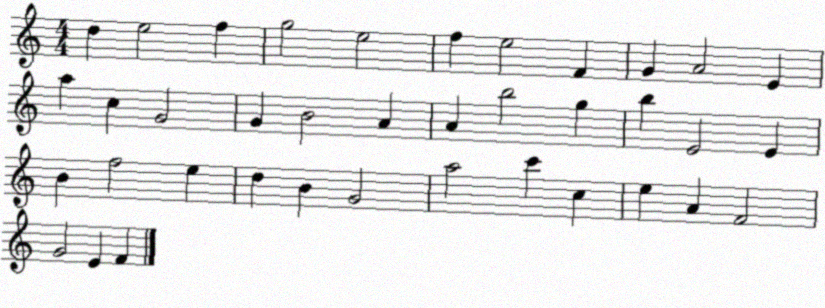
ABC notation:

X:1
T:
M:4/4
L:1/8
K:C
d2 e4 f2 | g4 e4 | f2 e4 F2 | G2 A4 E2 |
a2 c2 G4 | G2 B4 A2 | A2 b4 g2 | b2 E4 E2 |
B2 f4 e2 | d2 B2 G4 | a4 c'2 c2 | e2 A2 F4 |
G4 E2 F2 |]